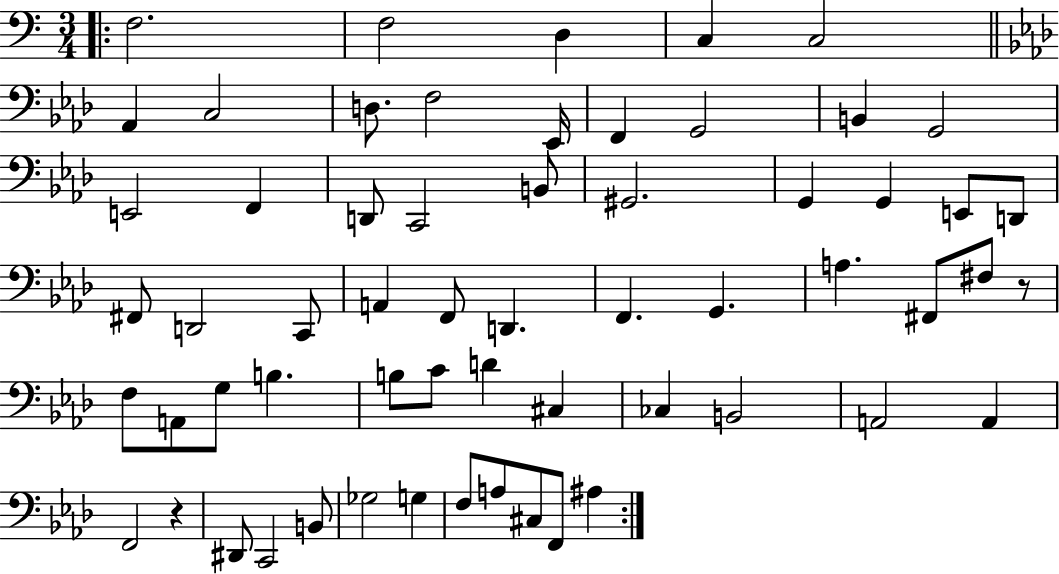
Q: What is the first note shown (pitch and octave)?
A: F3